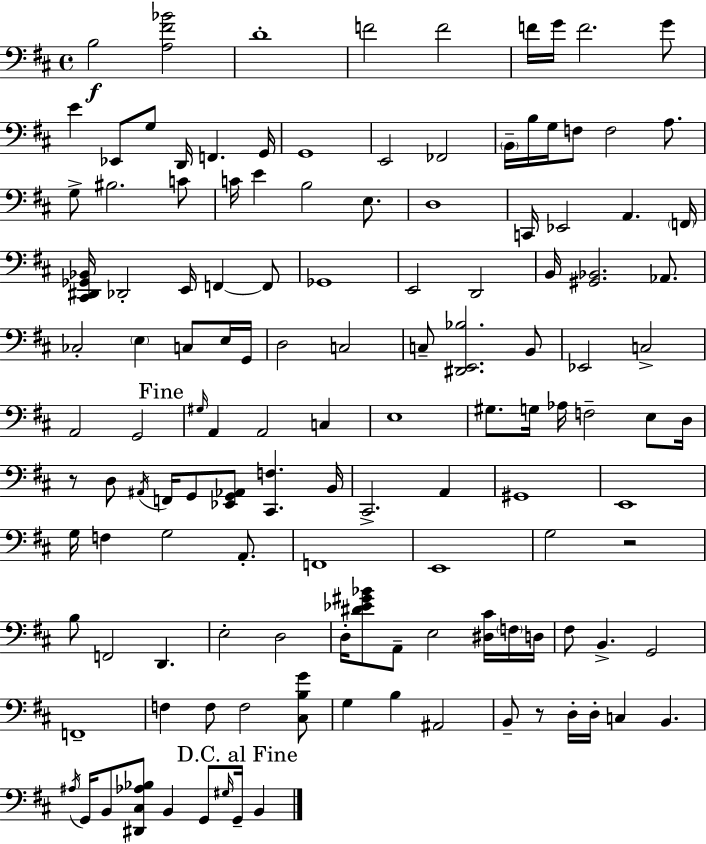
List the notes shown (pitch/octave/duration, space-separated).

B3/h [A3,F#4,Bb4]/h D4/w F4/h F4/h F4/s G4/s F4/h. G4/e E4/q Eb2/e G3/e D2/s F2/q. G2/s G2/w E2/h Fb2/h B2/s B3/s G3/s F3/e F3/h A3/e. G3/e B#3/h. C4/e C4/s E4/q B3/h E3/e. D3/w C2/s Eb2/h A2/q. F2/s [C#2,D#2,Gb2,Bb2]/s Db2/h E2/s F2/q F2/e Gb2/w E2/h D2/h B2/s [G#2,Bb2]/h. Ab2/e. Cb3/h E3/q C3/e E3/s G2/s D3/h C3/h C3/e [D#2,E2,Bb3]/h. B2/e Eb2/h C3/h A2/h G2/h {G#3/s} A2/q A2/h C3/q E3/w G#3/e. G3/s Ab3/s F3/h E3/e D3/s R/e D3/e {A#2/s} F2/s G2/e [Eb2,G2,Ab2]/e [C#2,F3]/q. B2/s C#2/h. A2/q G#2/w E2/w G3/s F3/q G3/h A2/e. F2/w E2/w G3/h R/h B3/e F2/h D2/q. E3/h D3/h D3/s [D#4,Eb4,G#4,Bb4]/e A2/e E3/h [D#3,C#4]/s F3/s D3/s F#3/e B2/q. G2/h F2/w F3/q F3/e F3/h [C#3,B3,G4]/e G3/q B3/q A#2/h B2/e R/e D3/s D3/s C3/q B2/q. {A#3/s} G2/s B2/e [D#2,C#3,Ab3,Bb3]/e B2/q G2/e {G#3/s} G2/s B2/q